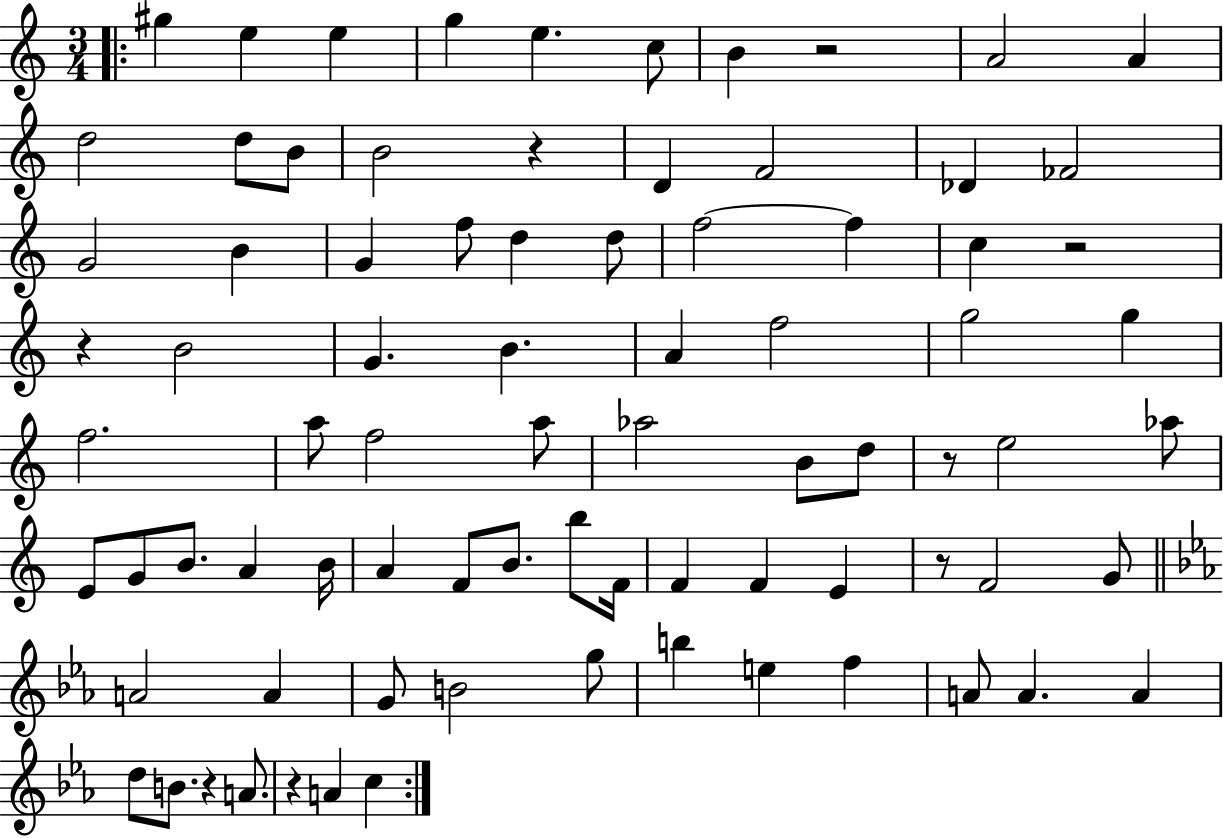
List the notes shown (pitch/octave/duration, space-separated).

G#5/q E5/q E5/q G5/q E5/q. C5/e B4/q R/h A4/h A4/q D5/h D5/e B4/e B4/h R/q D4/q F4/h Db4/q Fb4/h G4/h B4/q G4/q F5/e D5/q D5/e F5/h F5/q C5/q R/h R/q B4/h G4/q. B4/q. A4/q F5/h G5/h G5/q F5/h. A5/e F5/h A5/e Ab5/h B4/e D5/e R/e E5/h Ab5/e E4/e G4/e B4/e. A4/q B4/s A4/q F4/e B4/e. B5/e F4/s F4/q F4/q E4/q R/e F4/h G4/e A4/h A4/q G4/e B4/h G5/e B5/q E5/q F5/q A4/e A4/q. A4/q D5/e B4/e. R/q A4/e. R/q A4/q C5/q